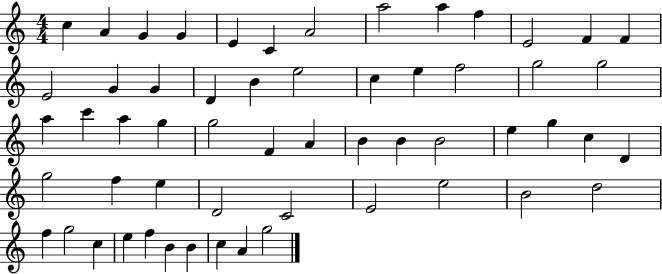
C5/q A4/q G4/q G4/q E4/q C4/q A4/h A5/h A5/q F5/q E4/h F4/q F4/q E4/h G4/q G4/q D4/q B4/q E5/h C5/q E5/q F5/h G5/h G5/h A5/q C6/q A5/q G5/q G5/h F4/q A4/q B4/q B4/q B4/h E5/q G5/q C5/q D4/q G5/h F5/q E5/q D4/h C4/h E4/h E5/h B4/h D5/h F5/q G5/h C5/q E5/q F5/q B4/q B4/q C5/q A4/q G5/h